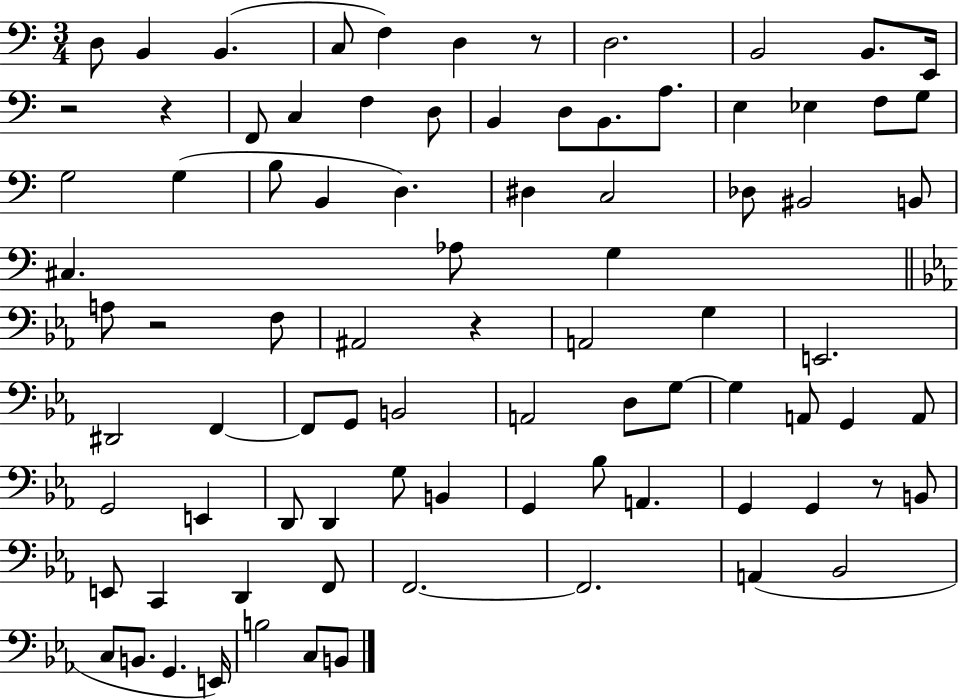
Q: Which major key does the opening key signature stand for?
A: C major